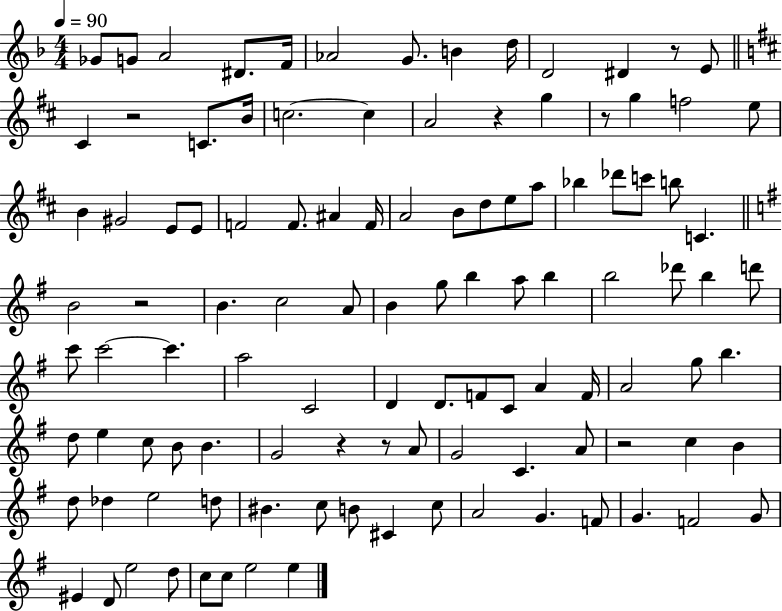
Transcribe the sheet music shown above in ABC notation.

X:1
T:
M:4/4
L:1/8
Q:1/4=90
K:F
_G =G A4 ^D3/2 F/2 | _A4 G3/2 =B2 d/2 | D4 ^D2 z E ||
K:Bm
C2 z4 =C3/2 B/2 | =c6- =c2 | A4 z2 g2 | z g2 =f4 e |
B2 ^G4 E E | =F4 =F3/2 ^A2 =F/2 | A4 B d e a | _b2 _d' =c' =b =C3 ||
K:G
B4 z4 | B3 c4 A | B2 g b2 a b2 | b4 _d' b2 =d' |
c' c'4- c'3 | a4 C4 | D2 D3/2 =F C A2 =F/2 | A4 g b3 |
d e2 c B B3 | G4 z2 z A | G4 C3 A | z4 c2 B2 |
d _d2 e4 =d | ^B3 c =B ^C2 =c | A4 G3 =F | G3 =F4 G |
^E2 D =e4 d | c c e4 e2 |]